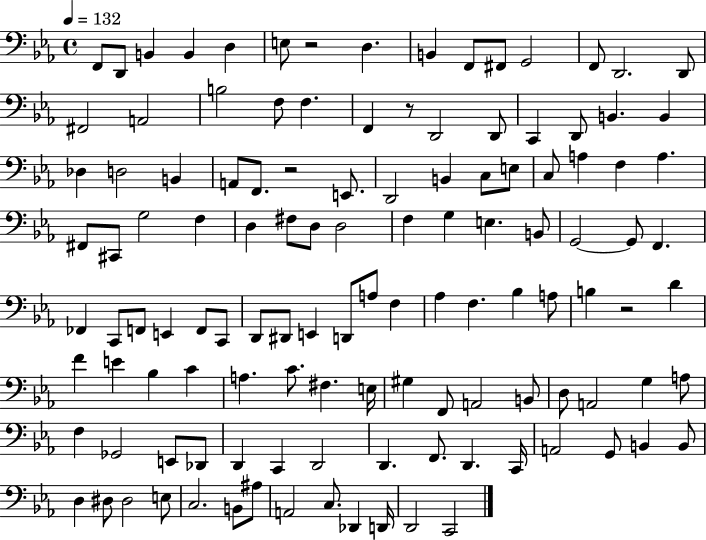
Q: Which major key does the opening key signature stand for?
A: Eb major